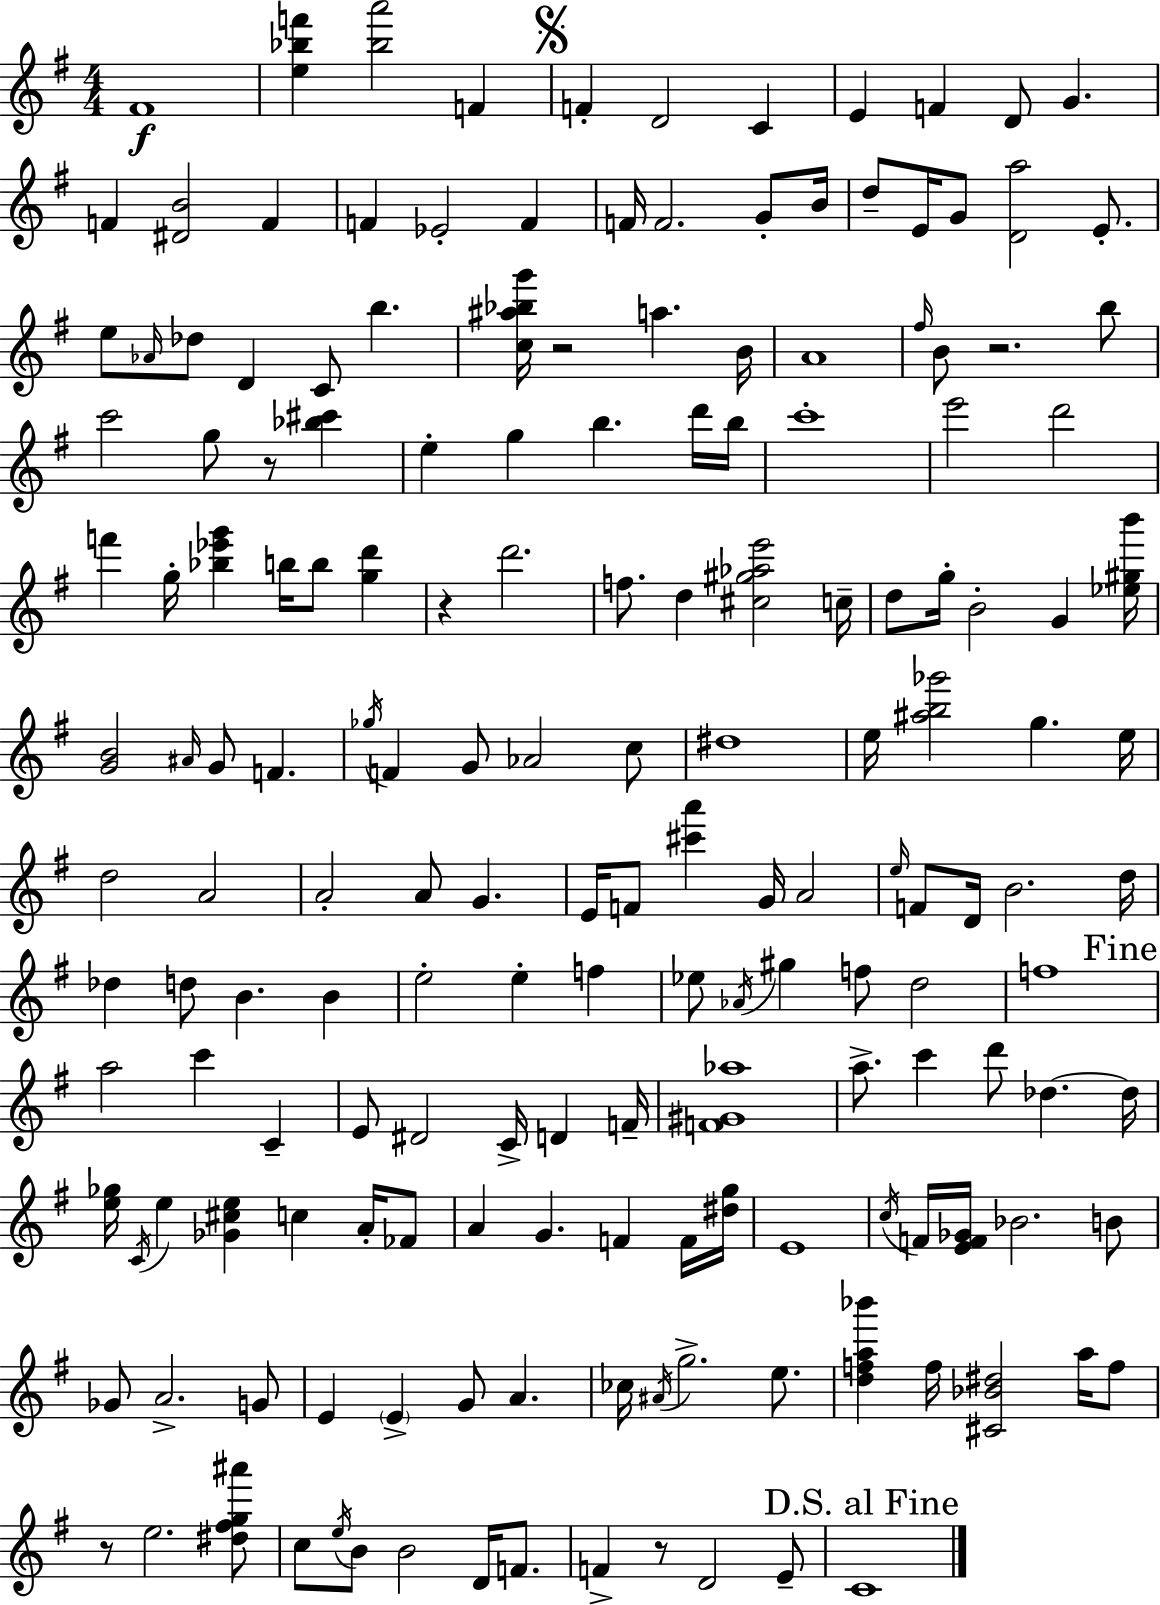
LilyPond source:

{
  \clef treble
  \numericTimeSignature
  \time 4/4
  \key e \minor
  fis'1\f | <e'' bes'' f'''>4 <bes'' a'''>2 f'4 | \mark \markup { \musicglyph "scripts.segno" } f'4-. d'2 c'4 | e'4 f'4 d'8 g'4. | \break f'4 <dis' b'>2 f'4 | f'4 ees'2-. f'4 | f'16 f'2. g'8-. b'16 | d''8-- e'16 g'8 <d' a''>2 e'8.-. | \break e''8 \grace { aes'16 } des''8 d'4 c'8 b''4. | <c'' ais'' bes'' g'''>16 r2 a''4. b'16 | a'1 | \grace { fis''16 } b'8 r2. b''8 | \break c'''2 g''8 r8 <bes'' cis'''>4 | e''4-. g''4 b''4. d'''16 b''16 | c'''1-. | e'''2 d'''2 | \break f'''4 g''16-. <bes'' ees''' g'''>4 b''16 b''8 <g'' d'''>4 | r4 d'''2. | f''8. d''4 <cis'' gis'' aes'' e'''>2 c''16-- | d''8 g''16-. b'2-. g'4 <ees'' gis'' b'''>16 | \break <g' b'>2 \grace { ais'16 } g'8 f'4. | \acciaccatura { ges''16 } f'4 g'8 aes'2 c''8 | dis''1 | e''16 <ais'' b'' ges'''>2 g''4. e''16 | \break d''2 a'2 | a'2-. a'8 g'4. | e'16 f'8 <cis''' a'''>4 g'16 a'2 | \grace { e''16 } f'8 d'16 b'2. d''16 | \break des''4 d''8 b'4. b'4 | e''2-. e''4-. f''4 | ees''8 \acciaccatura { aes'16 } gis''4 f''8 d''2 | f''1 | \break \once \override Score.RehearsalMark.break-visibility = #begin-of-line-invisible \once \override Score.RehearsalMark.self-alignment-X = #RIGHT \mark "Fine" a''2 c'''4 c'4-- | e'8 dis'2 c'16-> d'4 f'16-- | <f' gis' aes''>1 | a''8.-> c'''4 d'''8 des''4.~ des''16 | \break <e'' ges''>16 \acciaccatura { c'16 } e''4 <ges' cis'' e''>4 c''4 a'16-. fes'8 | a'4 g'4. f'4 f'16 <dis'' g''>16 | e'1 | \acciaccatura { c''16 } f'16 <e' f' ges'>16 bes'2. b'8 | \break ges'8 a'2.-> g'8 | e'4 \parenthesize e'4-> g'8 a'4. | ces''16 \acciaccatura { ais'16 } g''2.-> e''8. | <d'' f'' a'' bes'''>4 f''16 <cis' bes' dis''>2 a''16 f''8 | \break r8 e''2. <dis'' fis'' g'' ais'''>8 | c''8 \acciaccatura { e''16 } b'8 b'2 d'16 f'8. | f'4-> r8 d'2 e'8-- | c'1 | \break \once \override Score.RehearsalMark.break-visibility = #begin-of-line-invisible \once \override Score.RehearsalMark.self-alignment-X = #RIGHT \mark "D.S. al Fine" \bar "|."
}